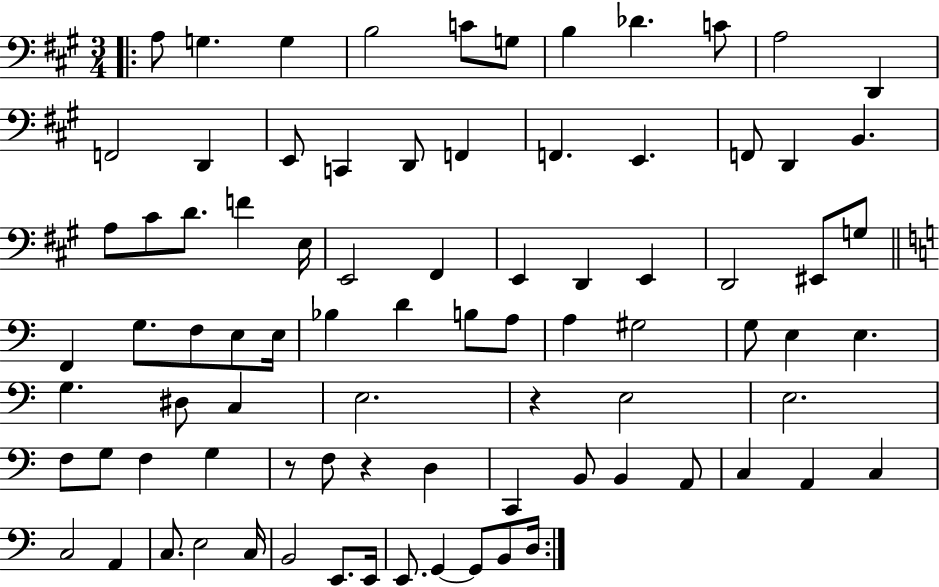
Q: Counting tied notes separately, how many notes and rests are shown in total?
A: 84